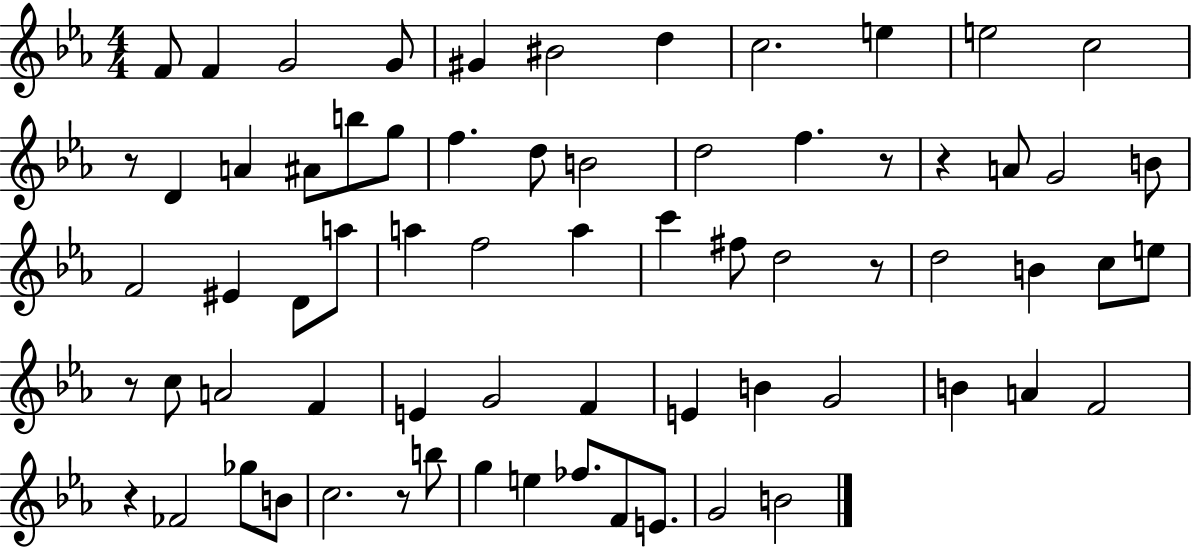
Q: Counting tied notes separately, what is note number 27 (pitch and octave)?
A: D4